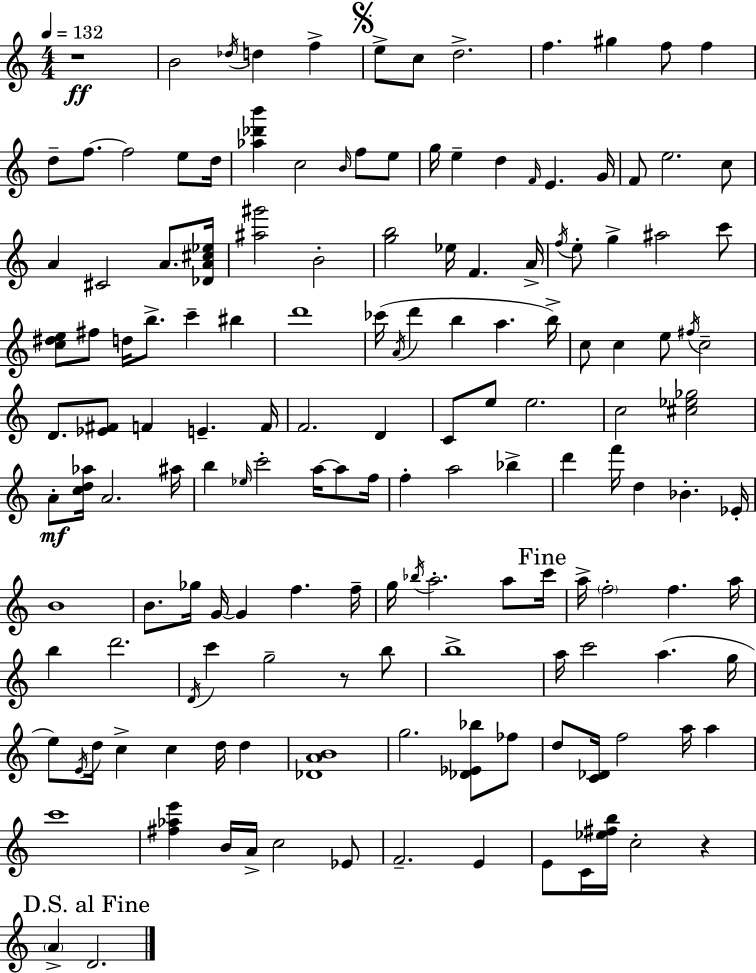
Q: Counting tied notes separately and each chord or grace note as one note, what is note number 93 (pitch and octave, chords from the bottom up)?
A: Eb4